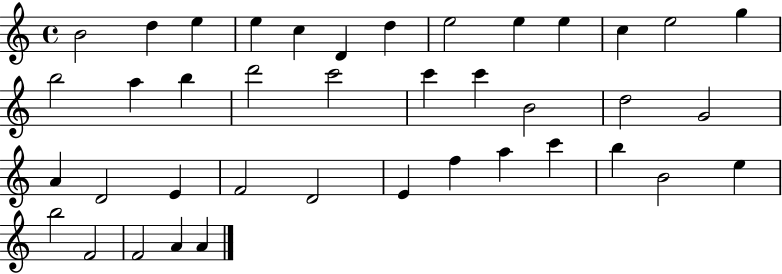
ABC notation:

X:1
T:
M:C
L:1/8
K:C
B4 d2 e2 | e2 c2 D2 d2 | e4 e2 e2 | c2 e4 g2 |
b4 a2 b2 | d'4 c'4 | c'2 c'2 B4 | d4 G4 |
A2 D4 E2 | F4 D4 | E2 f2 a2 c'2 | b2 B4 e2 |
b4 F4 | F4 A2 A2 |]